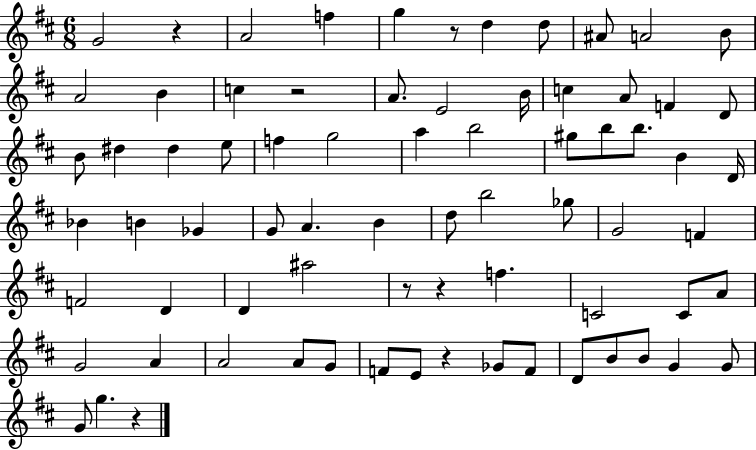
{
  \clef treble
  \numericTimeSignature
  \time 6/8
  \key d \major
  g'2 r4 | a'2 f''4 | g''4 r8 d''4 d''8 | ais'8 a'2 b'8 | \break a'2 b'4 | c''4 r2 | a'8. e'2 b'16 | c''4 a'8 f'4 d'8 | \break b'8 dis''4 dis''4 e''8 | f''4 g''2 | a''4 b''2 | gis''8 b''8 b''8. b'4 d'16 | \break bes'4 b'4 ges'4 | g'8 a'4. b'4 | d''8 b''2 ges''8 | g'2 f'4 | \break f'2 d'4 | d'4 ais''2 | r8 r4 f''4. | c'2 c'8 a'8 | \break g'2 a'4 | a'2 a'8 g'8 | f'8 e'8 r4 ges'8 f'8 | d'8 b'8 b'8 g'4 g'8 | \break g'8 g''4. r4 | \bar "|."
}